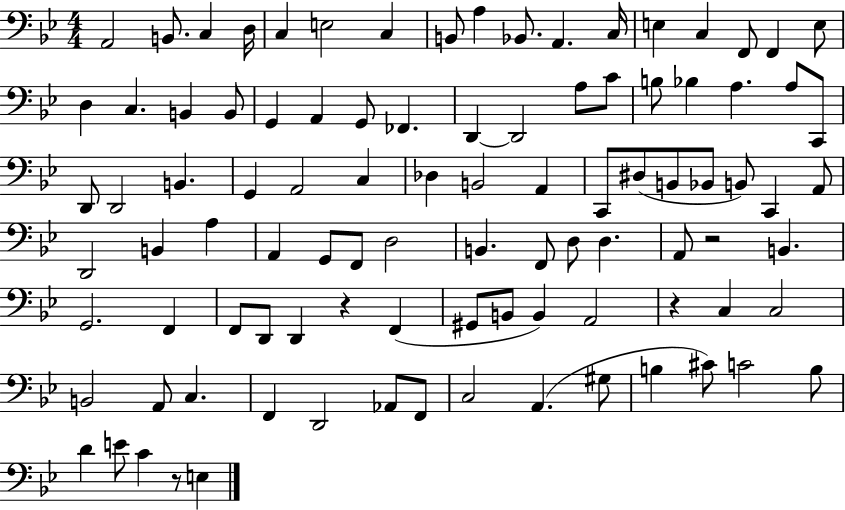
{
  \clef bass
  \numericTimeSignature
  \time 4/4
  \key bes \major
  a,2 b,8. c4 d16 | c4 e2 c4 | b,8 a4 bes,8. a,4. c16 | e4 c4 f,8 f,4 e8 | \break d4 c4. b,4 b,8 | g,4 a,4 g,8 fes,4. | d,4~ d,2 a8 c'8 | b8 bes4 a4. a8 c,8 | \break d,8 d,2 b,4. | g,4 a,2 c4 | des4 b,2 a,4 | c,8 dis8( b,8 bes,8 b,8) c,4 a,8 | \break d,2 b,4 a4 | a,4 g,8 f,8 d2 | b,4. f,8 d8 d4. | a,8 r2 b,4. | \break g,2. f,4 | f,8 d,8 d,4 r4 f,4( | gis,8 b,8 b,4) a,2 | r4 c4 c2 | \break b,2 a,8 c4. | f,4 d,2 aes,8 f,8 | c2 a,4.( gis8 | b4 cis'8) c'2 b8 | \break d'4 e'8 c'4 r8 e4 | \bar "|."
}